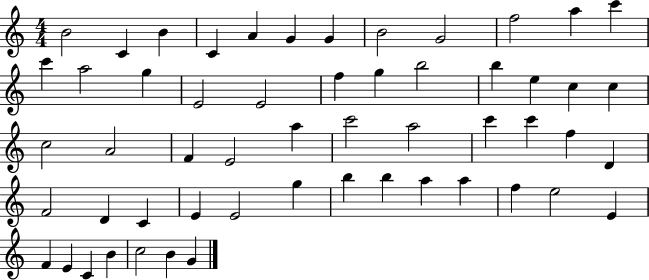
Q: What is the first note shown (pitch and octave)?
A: B4